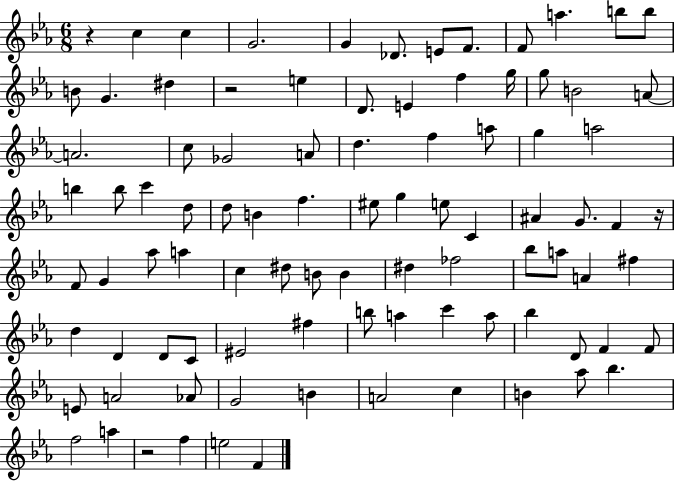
{
  \clef treble
  \numericTimeSignature
  \time 6/8
  \key ees \major
  r4 c''4 c''4 | g'2. | g'4 des'8. e'8 f'8. | f'8 a''4. b''8 b''8 | \break b'8 g'4. dis''4 | r2 e''4 | d'8. e'4 f''4 g''16 | g''8 b'2 a'8~ | \break a'2. | c''8 ges'2 a'8 | d''4. f''4 a''8 | g''4 a''2 | \break b''4 b''8 c'''4 d''8 | d''8 b'4 f''4. | eis''8 g''4 e''8 c'4 | ais'4 g'8. f'4 r16 | \break f'8 g'4 aes''8 a''4 | c''4 dis''8 b'8 b'4 | dis''4 fes''2 | bes''8 a''8 a'4 fis''4 | \break d''4 d'4 d'8 c'8 | eis'2 fis''4 | b''8 a''4 c'''4 a''8 | bes''4 d'8 f'4 f'8 | \break e'8 a'2 aes'8 | g'2 b'4 | a'2 c''4 | b'4 aes''8 bes''4. | \break f''2 a''4 | r2 f''4 | e''2 f'4 | \bar "|."
}